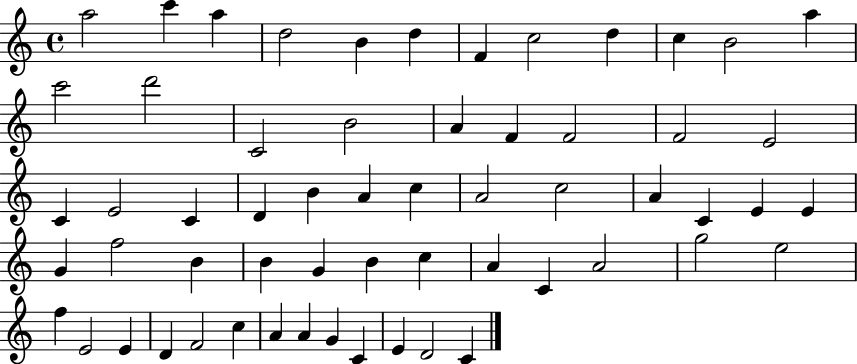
A5/h C6/q A5/q D5/h B4/q D5/q F4/q C5/h D5/q C5/q B4/h A5/q C6/h D6/h C4/h B4/h A4/q F4/q F4/h F4/h E4/h C4/q E4/h C4/q D4/q B4/q A4/q C5/q A4/h C5/h A4/q C4/q E4/q E4/q G4/q F5/h B4/q B4/q G4/q B4/q C5/q A4/q C4/q A4/h G5/h E5/h F5/q E4/h E4/q D4/q F4/h C5/q A4/q A4/q G4/q C4/q E4/q D4/h C4/q